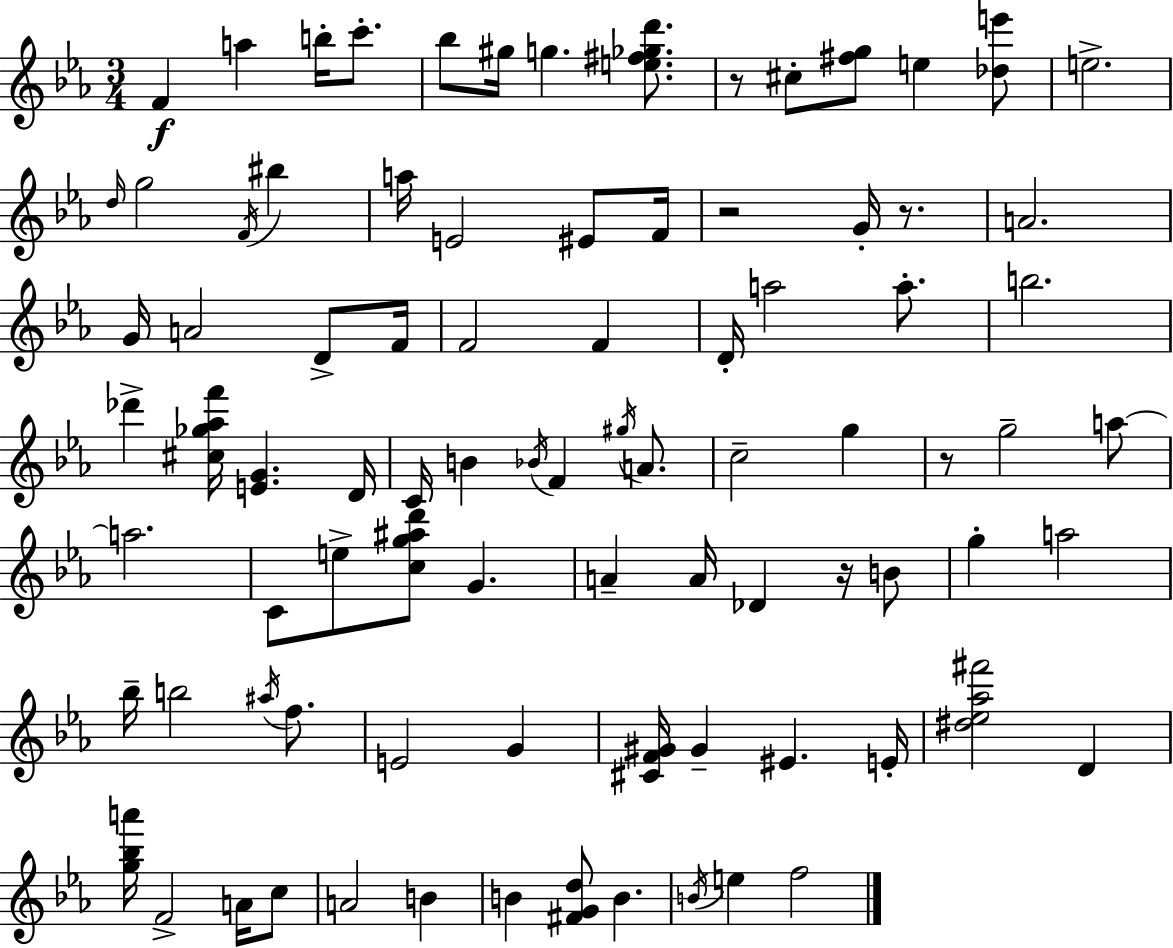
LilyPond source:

{
  \clef treble
  \numericTimeSignature
  \time 3/4
  \key ees \major
  f'4\f a''4 b''16-. c'''8.-. | bes''8 gis''16 g''4. <e'' fis'' ges'' d'''>8. | r8 cis''8-. <fis'' g''>8 e''4 <des'' e'''>8 | e''2.-> | \break \grace { d''16 } g''2 \acciaccatura { f'16 } bis''4 | a''16 e'2 eis'8 f'16 | r2 g'16-. r8. | a'2. | \break g'16 a'2 d'8-> f'16 | f'2 f'4 | d'16-. a''2 a''8.-. | b''2. | \break des'''4-> <cis'' ges'' aes'' f'''>16 <e' g'>4. d'16 | c'16 b'4 \acciaccatura { bes'16 } f'4 \acciaccatura { gis''16 } a'8. | c''2-- g''4 | r8 g''2-- a''8~ | \break a''2. | c'8 e''8-> <c'' g'' ais'' d'''>8 g'4. | a'4-- a'16 des'4 r16 b'8 | g''4-. a''2 | \break bes''16-- b''2 \acciaccatura { ais''16 } f''8. | e'2 g'4 | <cis' f' gis'>16 gis'4-- eis'4. e'16-. | <dis'' ees'' aes'' fis'''>2 d'4 | \break <g'' bes'' a'''>16 f'2-> a'16 c''8 | a'2 b'4 | b'4 <fis' g' d''>8 b'4. | \acciaccatura { b'16 } e''4 f''2 | \break \bar "|."
}